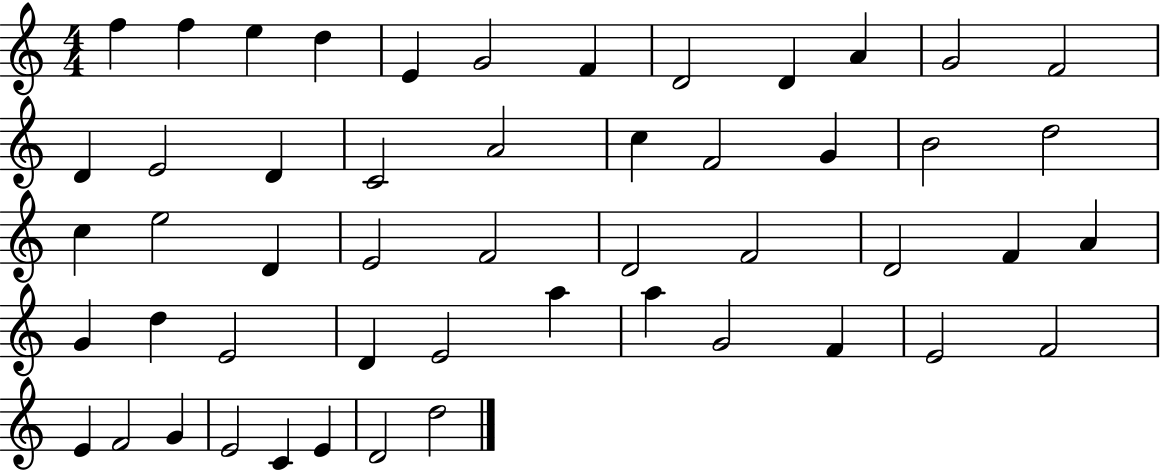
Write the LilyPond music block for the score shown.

{
  \clef treble
  \numericTimeSignature
  \time 4/4
  \key c \major
  f''4 f''4 e''4 d''4 | e'4 g'2 f'4 | d'2 d'4 a'4 | g'2 f'2 | \break d'4 e'2 d'4 | c'2 a'2 | c''4 f'2 g'4 | b'2 d''2 | \break c''4 e''2 d'4 | e'2 f'2 | d'2 f'2 | d'2 f'4 a'4 | \break g'4 d''4 e'2 | d'4 e'2 a''4 | a''4 g'2 f'4 | e'2 f'2 | \break e'4 f'2 g'4 | e'2 c'4 e'4 | d'2 d''2 | \bar "|."
}